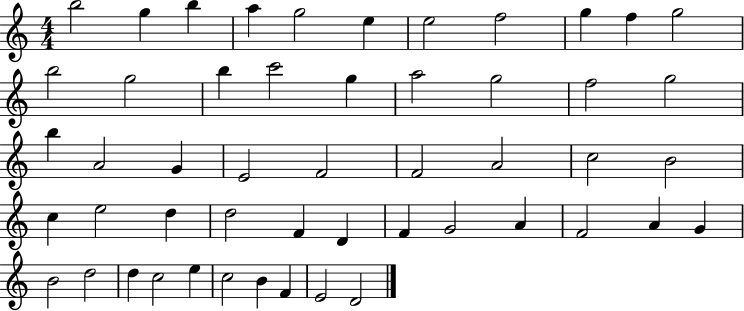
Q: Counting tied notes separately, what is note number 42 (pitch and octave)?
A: B4